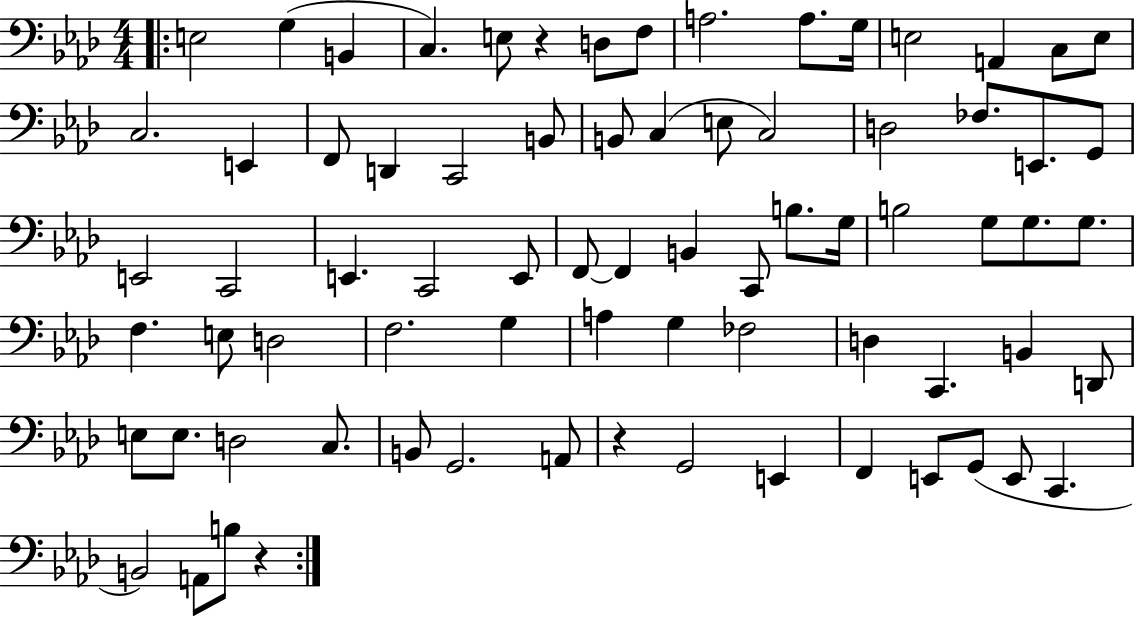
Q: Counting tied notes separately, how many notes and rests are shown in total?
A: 75